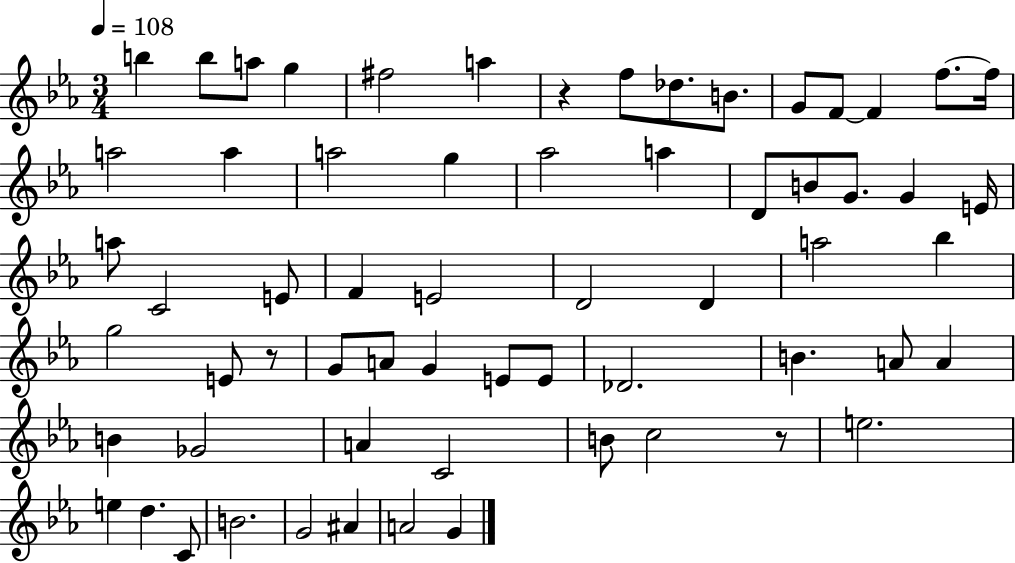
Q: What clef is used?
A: treble